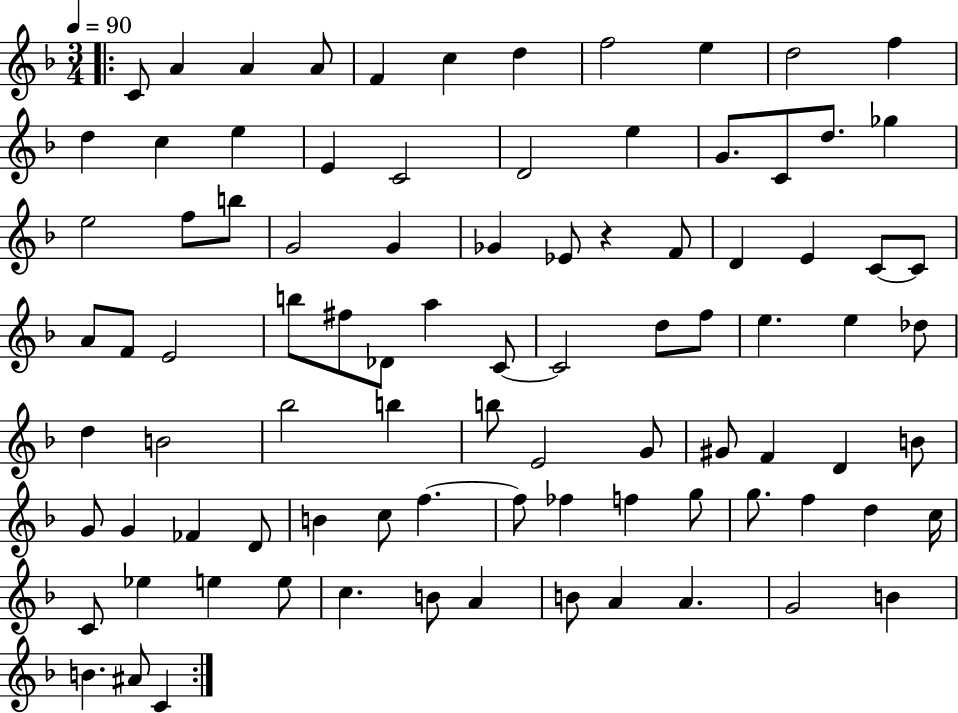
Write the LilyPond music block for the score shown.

{
  \clef treble
  \numericTimeSignature
  \time 3/4
  \key f \major
  \tempo 4 = 90
  \repeat volta 2 { \bar ".|:" c'8 a'4 a'4 a'8 | f'4 c''4 d''4 | f''2 e''4 | d''2 f''4 | \break d''4 c''4 e''4 | e'4 c'2 | d'2 e''4 | g'8. c'8 d''8. ges''4 | \break e''2 f''8 b''8 | g'2 g'4 | ges'4 ees'8 r4 f'8 | d'4 e'4 c'8~ c'8 | \break a'8 f'8 e'2 | b''8 fis''8 des'8 a''4 c'8~ | c'2 d''8 f''8 | e''4. e''4 des''8 | \break d''4 b'2 | bes''2 b''4 | b''8 e'2 g'8 | gis'8 f'4 d'4 b'8 | \break g'8 g'4 fes'4 d'8 | b'4 c''8 f''4.~ | f''8 fes''4 f''4 g''8 | g''8. f''4 d''4 c''16 | \break c'8 ees''4 e''4 e''8 | c''4. b'8 a'4 | b'8 a'4 a'4. | g'2 b'4 | \break b'4. ais'8 c'4 | }
}